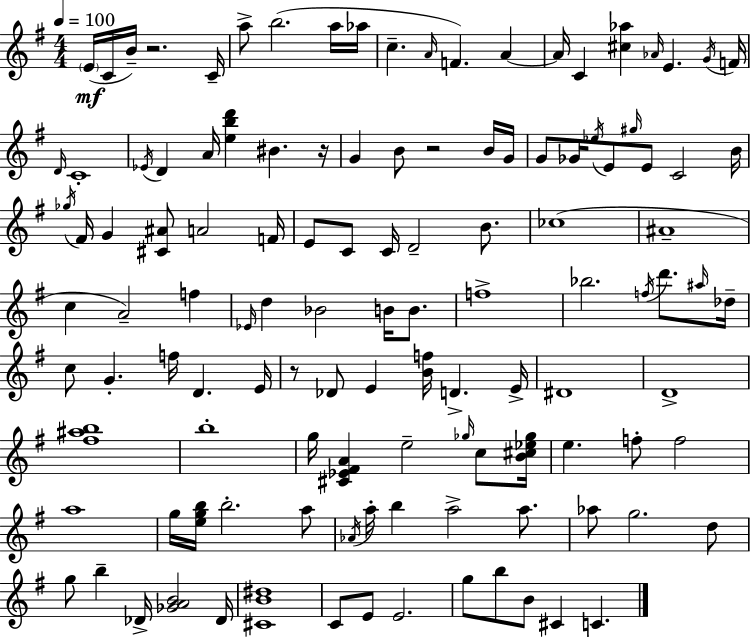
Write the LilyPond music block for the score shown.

{
  \clef treble
  \numericTimeSignature
  \time 4/4
  \key e \minor
  \tempo 4 = 100
  \parenthesize e'16(\mf c'16 b'16--) r2. c'16-- | a''8-> b''2.( a''16 aes''16 | c''4.-- \grace { a'16 } f'4.) a'4~ | a'16 c'4 <cis'' aes''>4 \grace { aes'16 } e'4. \acciaccatura { g'16 } f'16 | \break \grace { d'16 } c'1-. | \acciaccatura { ees'16 } d'4 a'16 <e'' b'' d'''>4 bis'4. r16 | g'4 b'8 r2 b'16 g'16 | g'8 ges'16 \acciaccatura { ees''16 } e'8 \grace { gis''16 } e'8 c'2 b'16 | \break \acciaccatura { ges''16 } fis'16 g'4 <cis' ais'>8 a'2 f'16 | e'8 c'8 c'16 d'2-- b'8. | ces''1( | ais'1-- | \break c''4 a'2--) f''4 | \grace { ees'16 } d''4 bes'2 b'16 b'8. | f''1-> | bes''2. \acciaccatura { f''16 } d'''8. \grace { ais''16 } des''16-- | \break c''8 g'4.-. f''16 d'4. e'16 | r8 des'8 e'4 <b' f''>16 d'4.-> e'16-> | dis'1 | d'1-> | \break <fis'' ais'' b''>1 | b''1-. | g''16 <cis' ees' fis' a'>4 e''2-- \grace { ges''16 } c''8 <b' cis'' ees'' ges''>16 | e''4. f''8-. f''2 | \break a''1 | g''16 <e'' g'' b''>16 b''2.-. a''8 | \acciaccatura { aes'16 } a''16-. b''4 a''2-> a''8. | aes''8 g''2. d''8 | \break g''8 b''4-- des'16-> <ges' a' b'>2 des'16 | <cis' b' dis''>1 | c'8 e'8 e'2. | g''8 b''8 b'8 cis'4 c'4. | \break \bar "|."
}